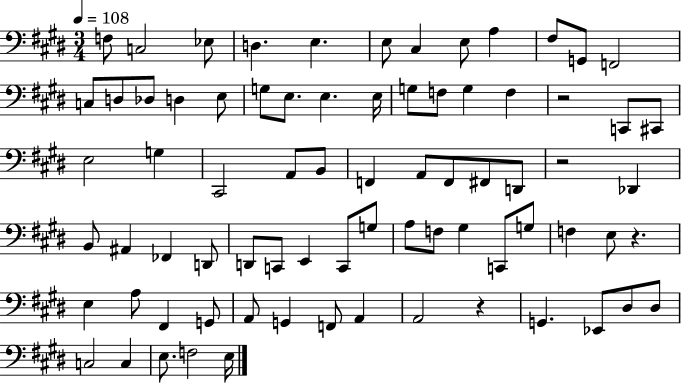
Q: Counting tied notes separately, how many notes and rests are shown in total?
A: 76